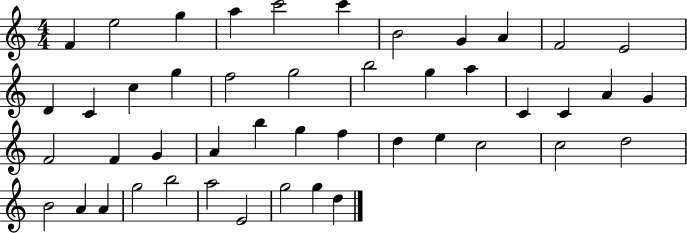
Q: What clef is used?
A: treble